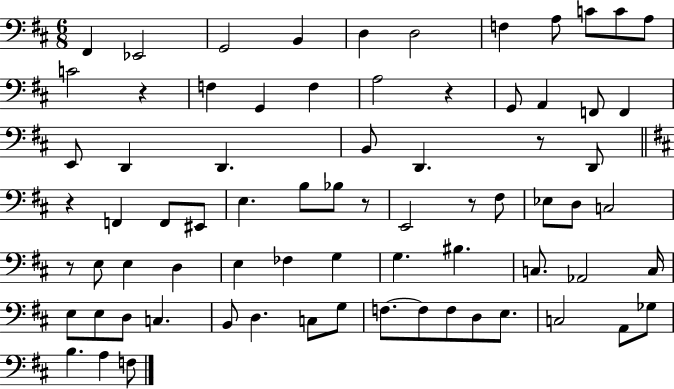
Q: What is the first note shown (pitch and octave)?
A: F#2